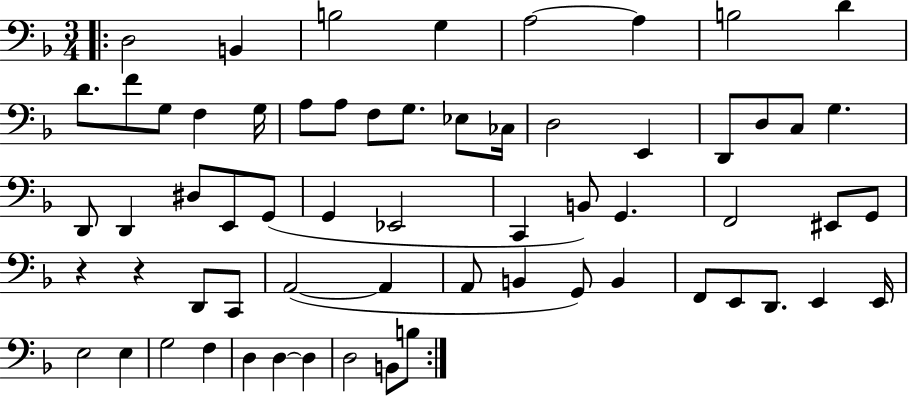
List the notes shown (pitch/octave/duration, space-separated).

D3/h B2/q B3/h G3/q A3/h A3/q B3/h D4/q D4/e. F4/e G3/e F3/q G3/s A3/e A3/e F3/e G3/e. Eb3/e Cb3/s D3/h E2/q D2/e D3/e C3/e G3/q. D2/e D2/q D#3/e E2/e G2/e G2/q Eb2/h C2/q B2/e G2/q. F2/h E#2/e G2/e R/q R/q D2/e C2/e A2/h A2/q A2/e B2/q G2/e B2/q F2/e E2/e D2/e. E2/q E2/s E3/h E3/q G3/h F3/q D3/q D3/q D3/q D3/h B2/e B3/e